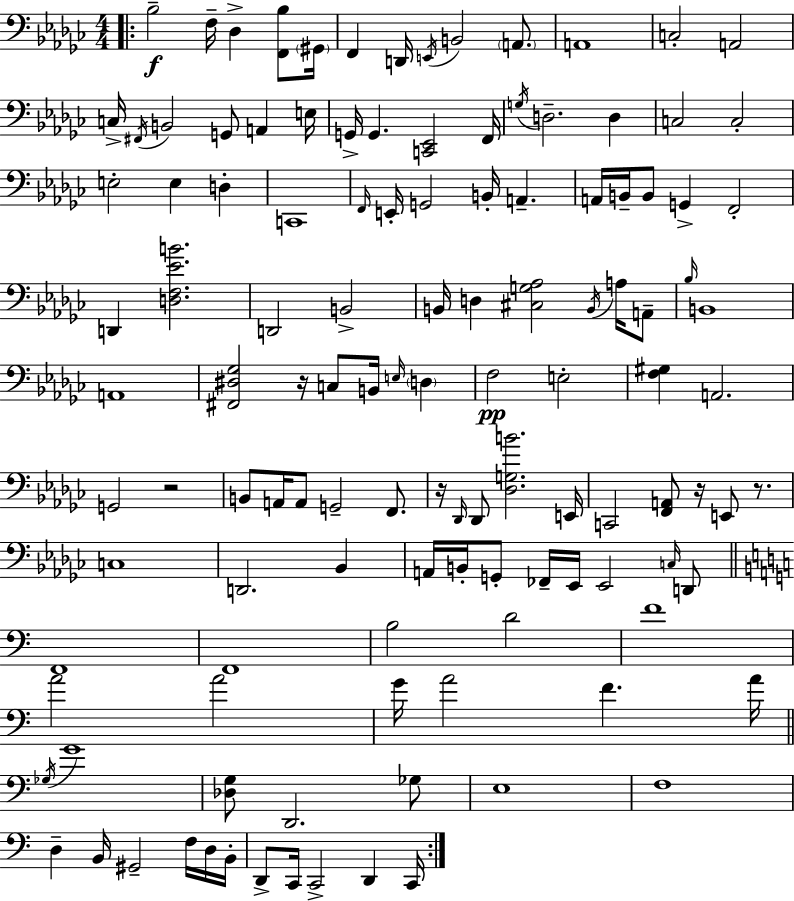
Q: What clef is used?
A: bass